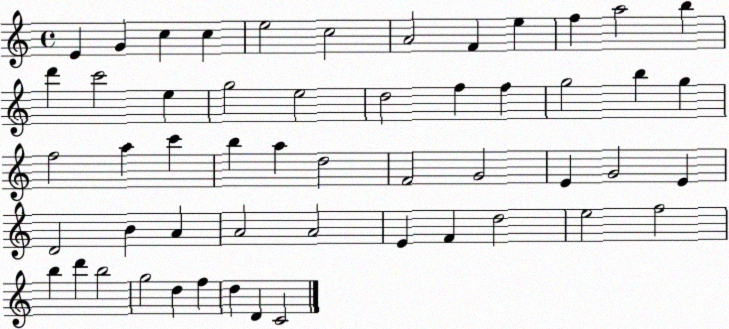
X:1
T:
M:C
L:1/8
K:C
E2 G2 c2 c2 | e4 c4 | A4 F2 e2 | f2 a4 b2 |
d'2 c'4 e2 | g4 e4 | d4 f2 f2 | g4 b2 g2 |
f4 a2 c'2 | b2 a2 d4 | F4 G4 | E2 G4 E2 |
D4 B2 A2 | A4 A4 | E2 F2 d4 | e4 f4 |
b2 d'2 b4 | g4 d2 f2 | d2 D2 C4 |]